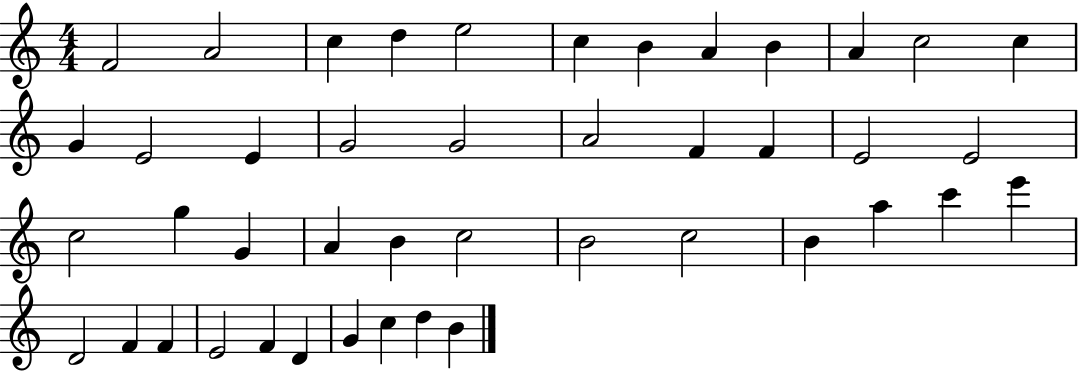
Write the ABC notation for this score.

X:1
T:
M:4/4
L:1/8
K:C
F4 A4 | c2 d2 e4 | c2 B2 A2 B2 | A2 c4 c2 |
G2 E4 E2 | G4 G4 | A4 F2 F2 | E4 E4 |
c4 g2 G2 | A2 B2 c4 | B4 c4 | B2 a2 c'2 e'2 |
D4 F2 F2 | E4 F2 D2 | G2 c2 d2 B2 |]